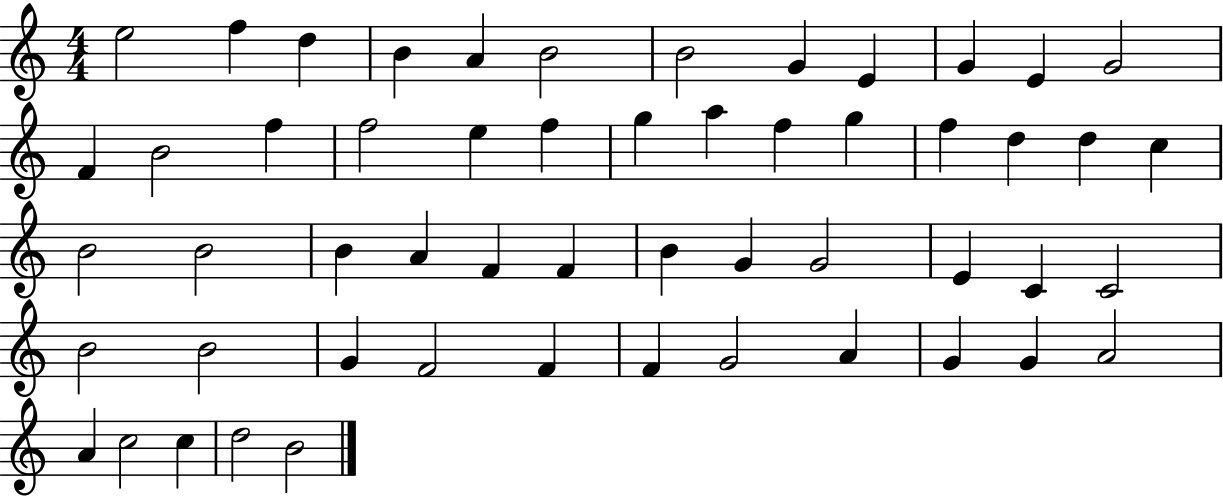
{
  \clef treble
  \numericTimeSignature
  \time 4/4
  \key c \major
  e''2 f''4 d''4 | b'4 a'4 b'2 | b'2 g'4 e'4 | g'4 e'4 g'2 | \break f'4 b'2 f''4 | f''2 e''4 f''4 | g''4 a''4 f''4 g''4 | f''4 d''4 d''4 c''4 | \break b'2 b'2 | b'4 a'4 f'4 f'4 | b'4 g'4 g'2 | e'4 c'4 c'2 | \break b'2 b'2 | g'4 f'2 f'4 | f'4 g'2 a'4 | g'4 g'4 a'2 | \break a'4 c''2 c''4 | d''2 b'2 | \bar "|."
}